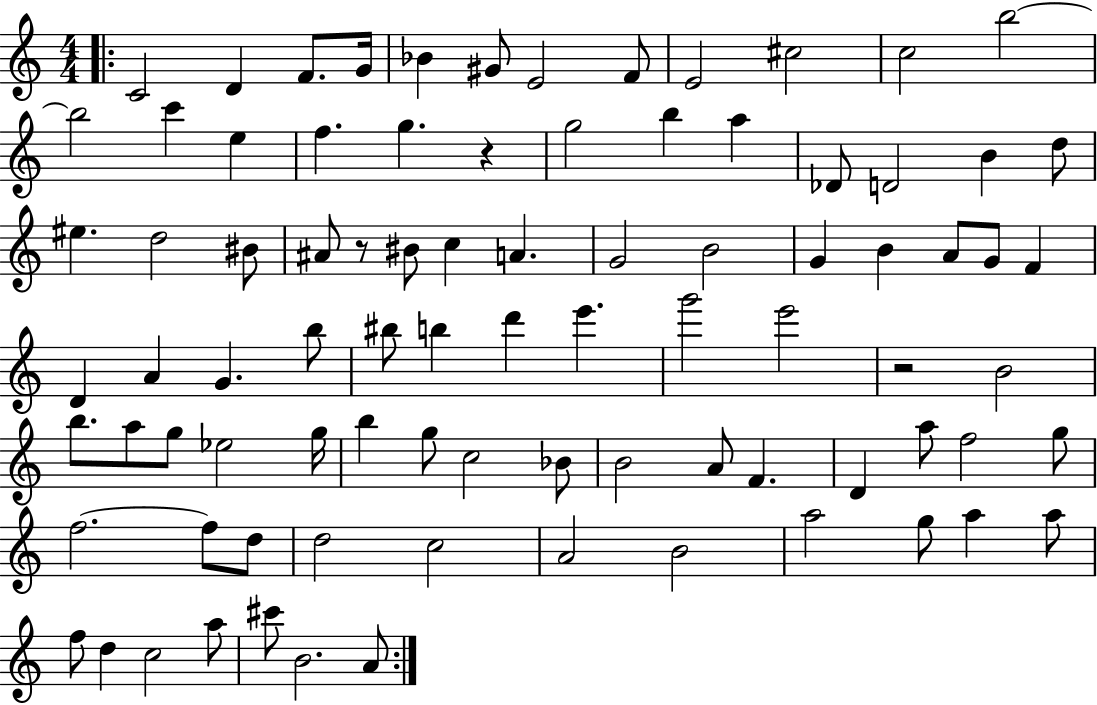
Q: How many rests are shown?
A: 3